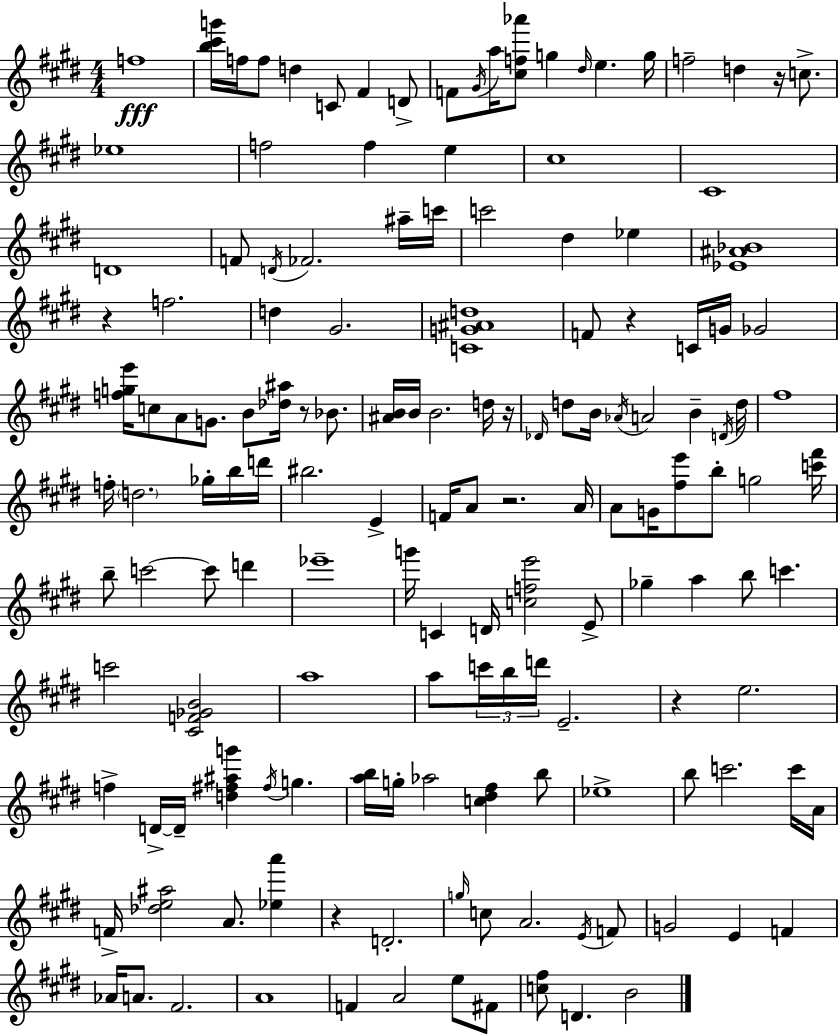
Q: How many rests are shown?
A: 8